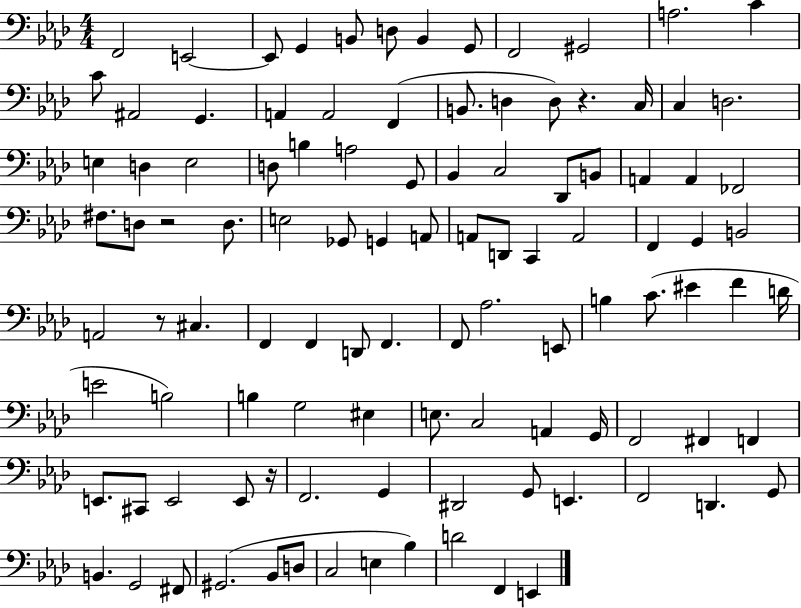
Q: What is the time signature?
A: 4/4